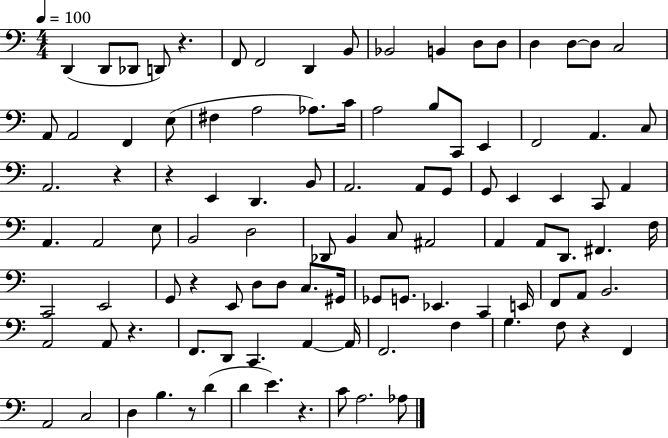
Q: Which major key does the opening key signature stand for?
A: C major